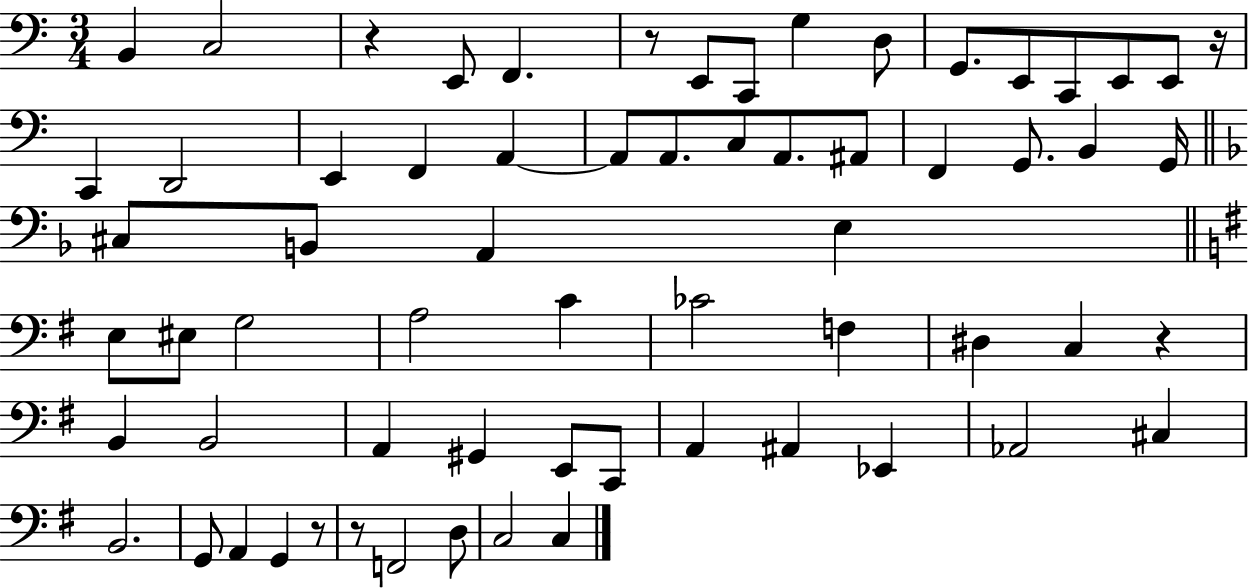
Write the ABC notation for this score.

X:1
T:
M:3/4
L:1/8
K:C clef=bass
B,,2 C,4 | z2 E,, F,,3 | z E,, C,, G,2 D, | G,,3/2 E,, C,, E,, E,, z/2 |
C,,2 D,,4 | E,,2 F,,2 A,,2- | A,, A,,3/2 C, A,,3/2 ^A,, | F,,2 G,,3/2 B,,2 G,,/2 ||
K:F clef=bass
^C, =B,, A,,2 E,2 ||
K:G clef=bass
E, ^E, G,4 | A,4 C2 | _C4 =F,2 | ^D,2 C,2 z2 |
B,,2 B,,4 | A,,2 ^G,,2 E,, C,, | A,,2 ^A,,2 _E,,2 | _A,,4 ^C,2 |
B,,6 | G,, A,,2 G,,2 z | z =F,,4 D, | C,4 C,2 |]